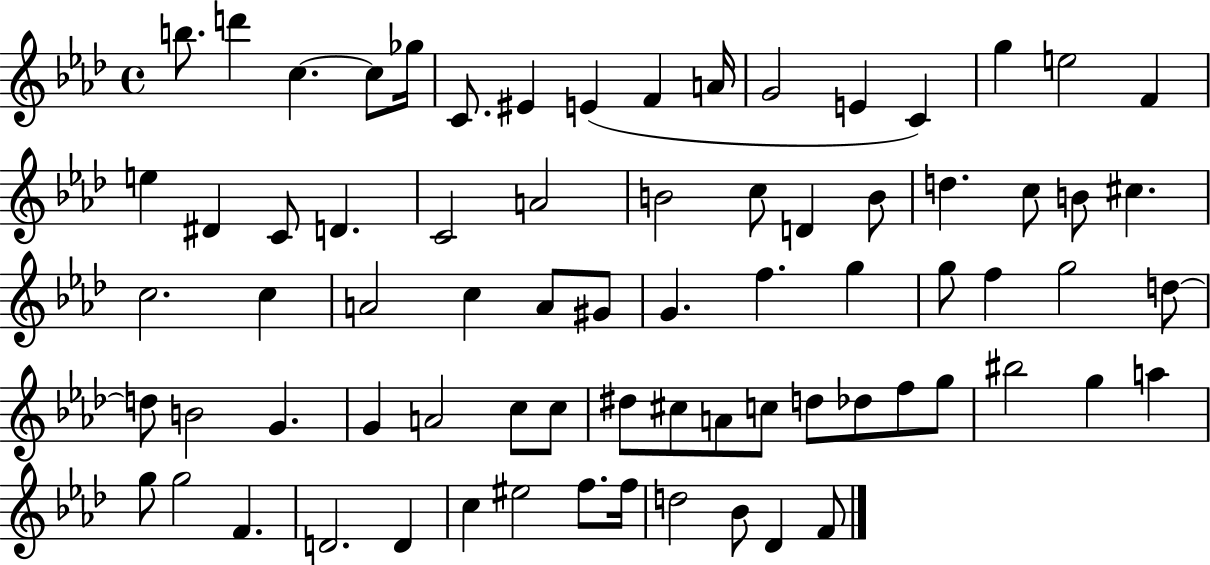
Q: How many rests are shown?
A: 0